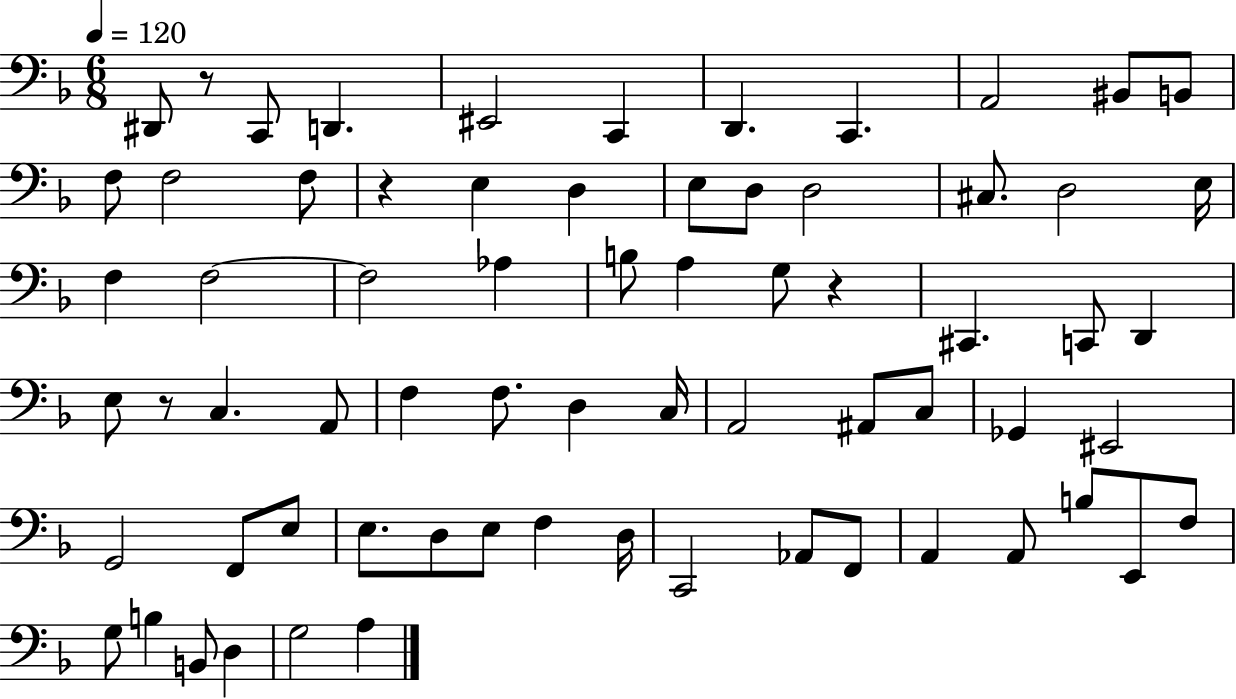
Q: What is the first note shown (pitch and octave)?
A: D#2